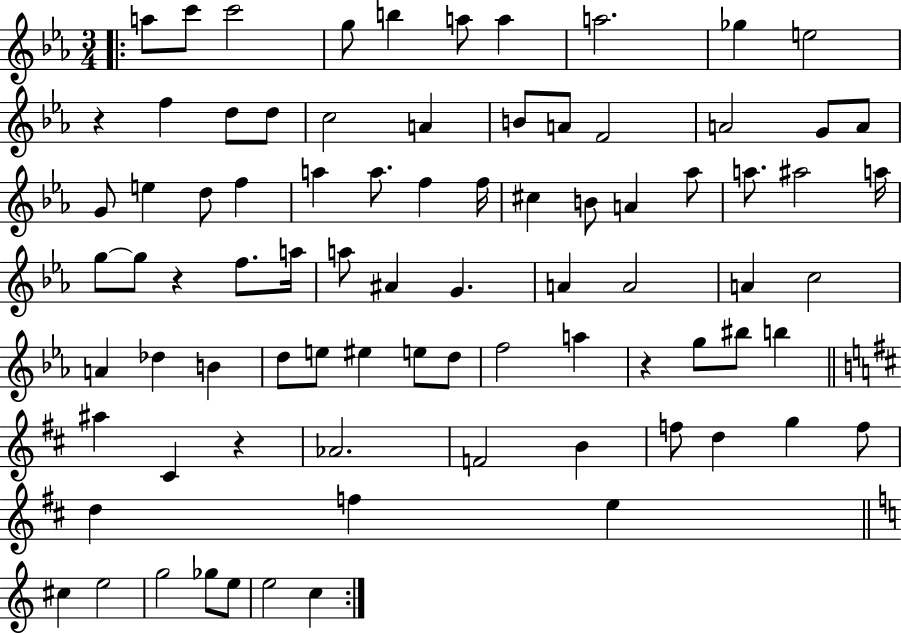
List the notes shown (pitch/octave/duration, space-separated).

A5/e C6/e C6/h G5/e B5/q A5/e A5/q A5/h. Gb5/q E5/h R/q F5/q D5/e D5/e C5/h A4/q B4/e A4/e F4/h A4/h G4/e A4/e G4/e E5/q D5/e F5/q A5/q A5/e. F5/q F5/s C#5/q B4/e A4/q Ab5/e A5/e. A#5/h A5/s G5/e G5/e R/q F5/e. A5/s A5/e A#4/q G4/q. A4/q A4/h A4/q C5/h A4/q Db5/q B4/q D5/e E5/e E#5/q E5/e D5/e F5/h A5/q R/q G5/e B#5/e B5/q A#5/q C#4/q R/q Ab4/h. F4/h B4/q F5/e D5/q G5/q F5/e D5/q F5/q E5/q C#5/q E5/h G5/h Gb5/e E5/e E5/h C5/q